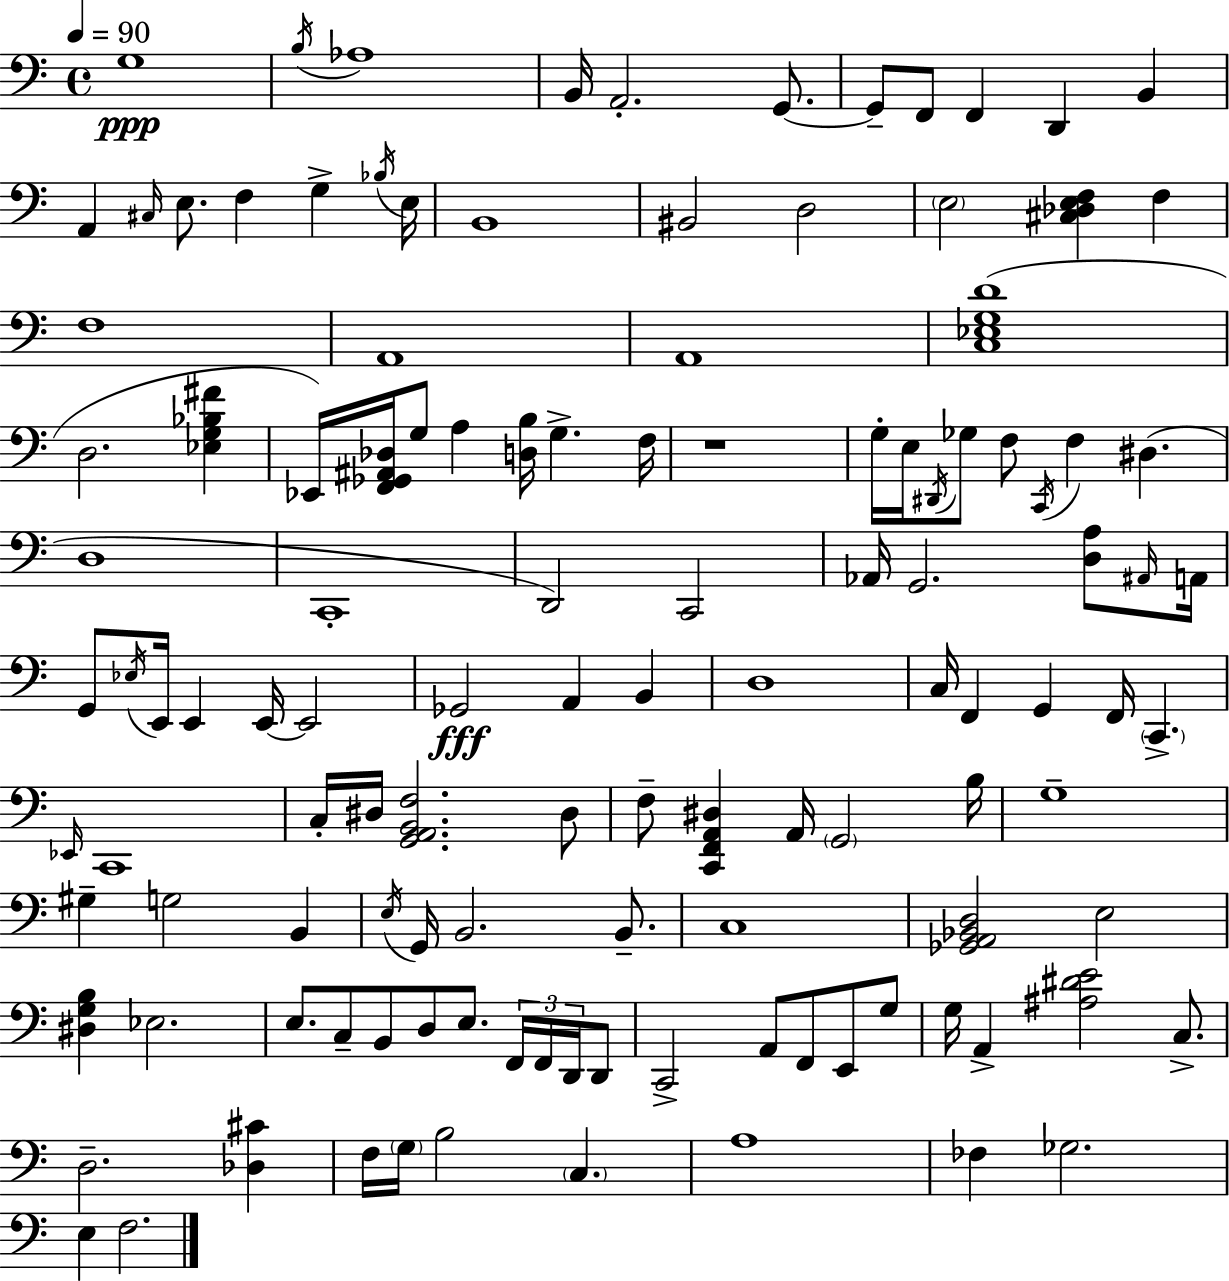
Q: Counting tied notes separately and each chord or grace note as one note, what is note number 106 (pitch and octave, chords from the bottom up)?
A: E2